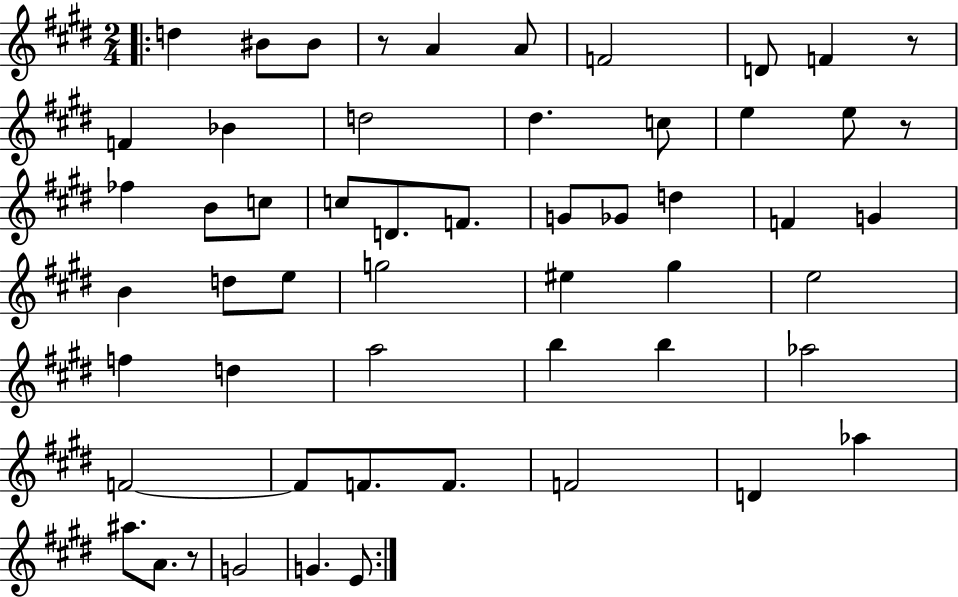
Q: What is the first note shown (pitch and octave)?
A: D5